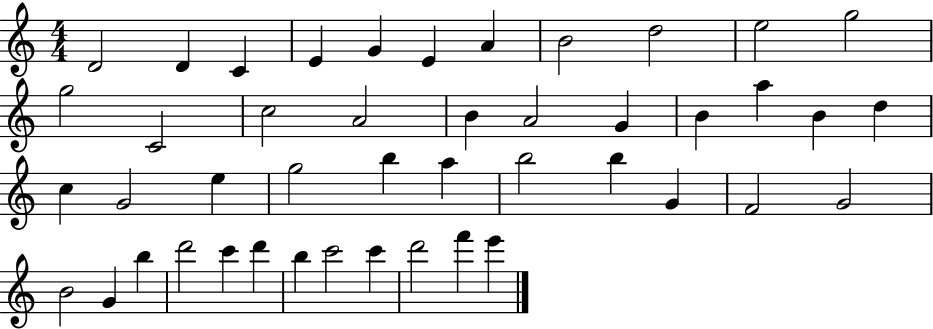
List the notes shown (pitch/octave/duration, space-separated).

D4/h D4/q C4/q E4/q G4/q E4/q A4/q B4/h D5/h E5/h G5/h G5/h C4/h C5/h A4/h B4/q A4/h G4/q B4/q A5/q B4/q D5/q C5/q G4/h E5/q G5/h B5/q A5/q B5/h B5/q G4/q F4/h G4/h B4/h G4/q B5/q D6/h C6/q D6/q B5/q C6/h C6/q D6/h F6/q E6/q